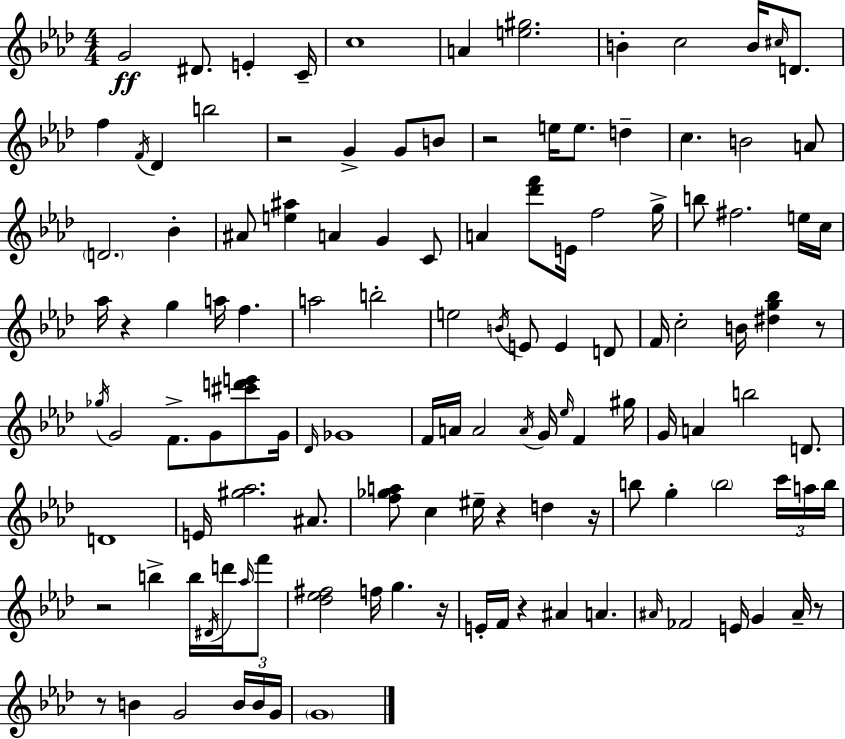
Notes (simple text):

G4/h D#4/e. E4/q C4/s C5/w A4/q [E5,G#5]/h. B4/q C5/h B4/s {C#5/s} D4/e. F5/q {F4/s} Db4/q B5/h R/h G4/q G4/e B4/e R/h E5/s E5/e. D5/q C5/q. B4/h A4/e D4/h. Bb4/q A#4/e [E5,A#5]/q A4/q G4/q C4/e A4/q [Db6,F6]/e E4/s F5/h G5/s B5/e F#5/h. E5/s C5/s Ab5/s R/q G5/q A5/s F5/q. A5/h B5/h E5/h {B4/s} E4/e E4/q D4/e F4/s C5/h B4/s [D#5,G5,Bb5]/q R/e {Gb5/s} G4/h F4/e. G4/e [C#6,D6,E6]/e G4/s {Db4/s} Gb4/w F4/s A4/s A4/h {A4/s} G4/s {Eb5/s} F4/q G#5/s G4/s A4/q B5/h D4/e. D4/w E4/s [G#5,Ab5]/h. A#4/e. [F5,Gb5,A5]/e C5/q E#5/s R/q D5/q R/s B5/e G5/q B5/h 3(C6/s A5/s B5/s) R/h B5/q B5/s {D#4/s} D6/s {Ab5/s} F6/e [Db5,Eb5,F#5]/h F5/s G5/q. R/s E4/s F4/s R/q A#4/q A4/q. {A#4/s} Fb4/h E4/s G4/q A#4/s R/e R/e B4/q G4/h 3(B4/s B4/s G4/s) G4/w